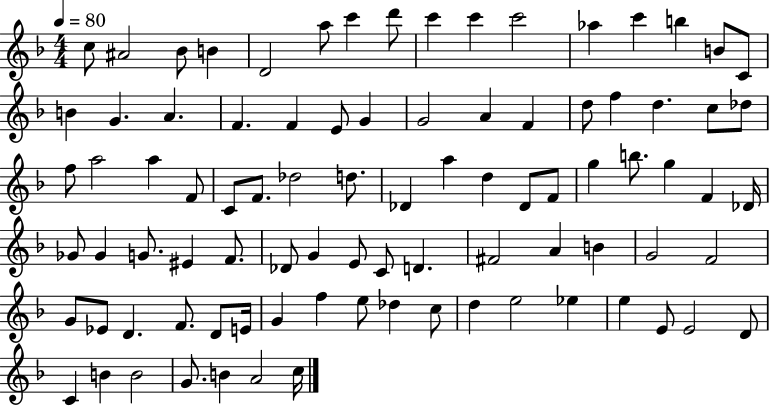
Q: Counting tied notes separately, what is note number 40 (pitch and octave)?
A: Db4